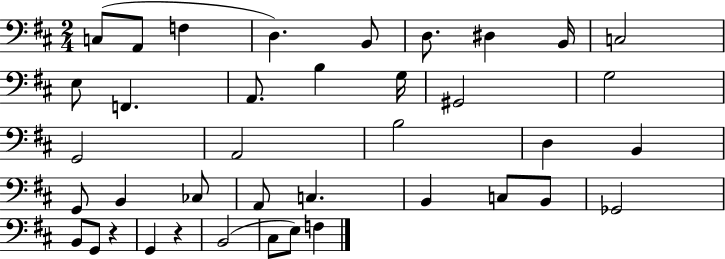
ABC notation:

X:1
T:
M:2/4
L:1/8
K:D clef=bass
(=C, A,, =F,2 | D,3) B,, | D,3/2 ^D,2 B,,/2 | =C,4 |
E, =F,,3 | A,,3/2 B,2 G,/2 | ^G,,4 | G,4 |
G,,4 | A,,4 | B,4 | D,2 B,,2 |
G,, B,,2 _C, | A,, =C,3 | B,,2 =C, B,, | _G,,4 |
B,, G,, z2 | G,,2 z2 | (B,,4 | C, E,) =F,2 |]